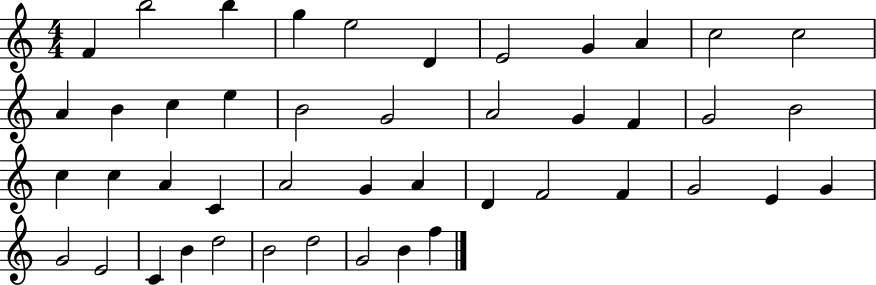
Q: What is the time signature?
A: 4/4